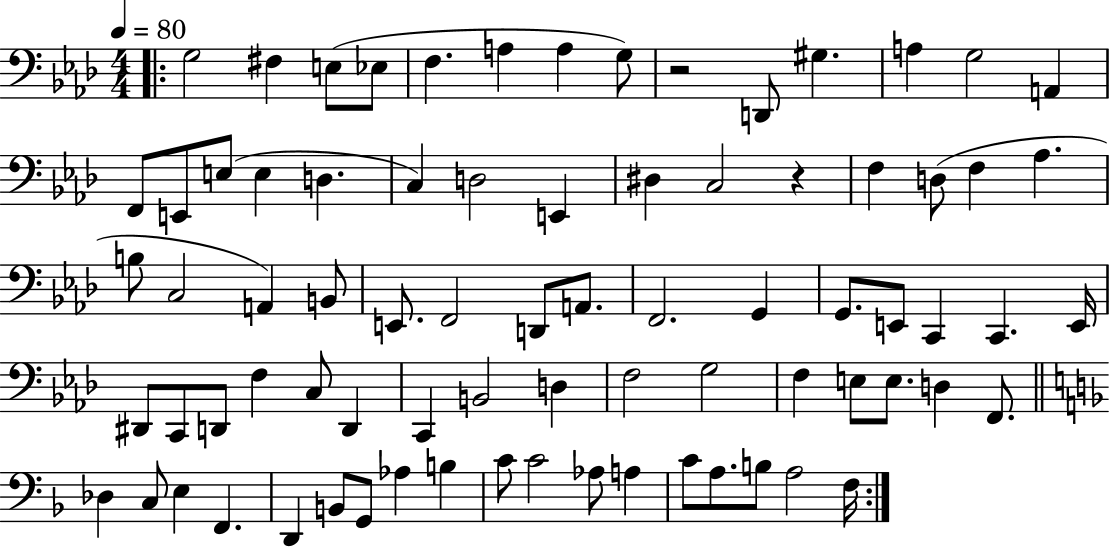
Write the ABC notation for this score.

X:1
T:
M:4/4
L:1/8
Q:1/4=80
K:Ab clef=bass
|: G,4 ^F,2 (=E, _E, | F,3 =A,2 =A,2 G,) | z4 =D,, ^G,3 | =A,2 G,4 =A,,2 |
F,, =E,, (=E, =E,2 =D,3 | C,2) =D,4 =E,,2 | ^D,2 C,4 z2 | F,2 (=D, F,2 A,3 |
=B, C,4 =A,,2) =B,, | =E,,3/2 F,,4 =D,, =A,,3/2 | F,,6 G,,2 | G,,3/2 =E,, C,,2 C,,3 =E,,/2 |
^D,, C,, =D,, F,2 C, =D,,2 | C,,2 =B,,4 =D,2 | F,4 G,4 | F,2 =E, =E,3/2 =D,2 F,,3/2 ||
K:Dm clef=bass
_D,2 C, E,2 F,,3 | D,,2 =B,, G,, _A,2 =B,2 | C C4 _A, =A,2 | C A,3/2 =B, A,4 F,/2 :|